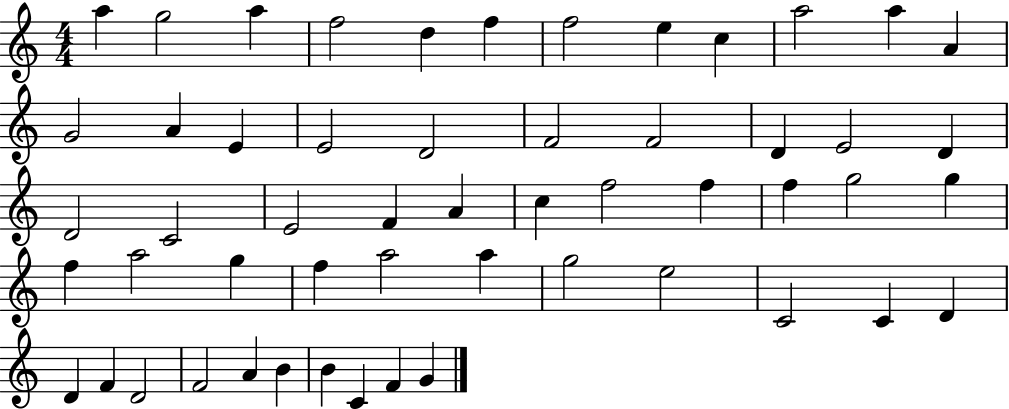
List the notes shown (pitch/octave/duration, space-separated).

A5/q G5/h A5/q F5/h D5/q F5/q F5/h E5/q C5/q A5/h A5/q A4/q G4/h A4/q E4/q E4/h D4/h F4/h F4/h D4/q E4/h D4/q D4/h C4/h E4/h F4/q A4/q C5/q F5/h F5/q F5/q G5/h G5/q F5/q A5/h G5/q F5/q A5/h A5/q G5/h E5/h C4/h C4/q D4/q D4/q F4/q D4/h F4/h A4/q B4/q B4/q C4/q F4/q G4/q